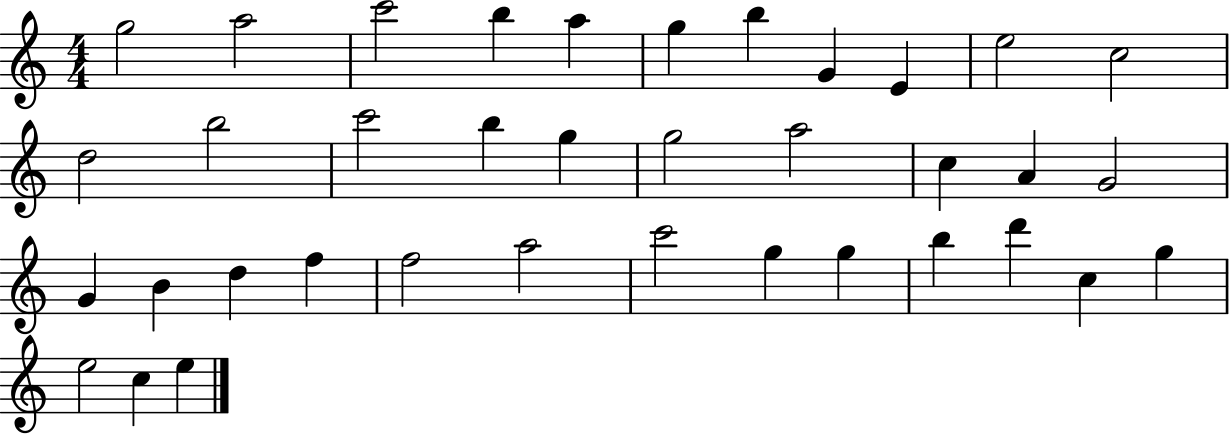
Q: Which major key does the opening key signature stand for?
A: C major